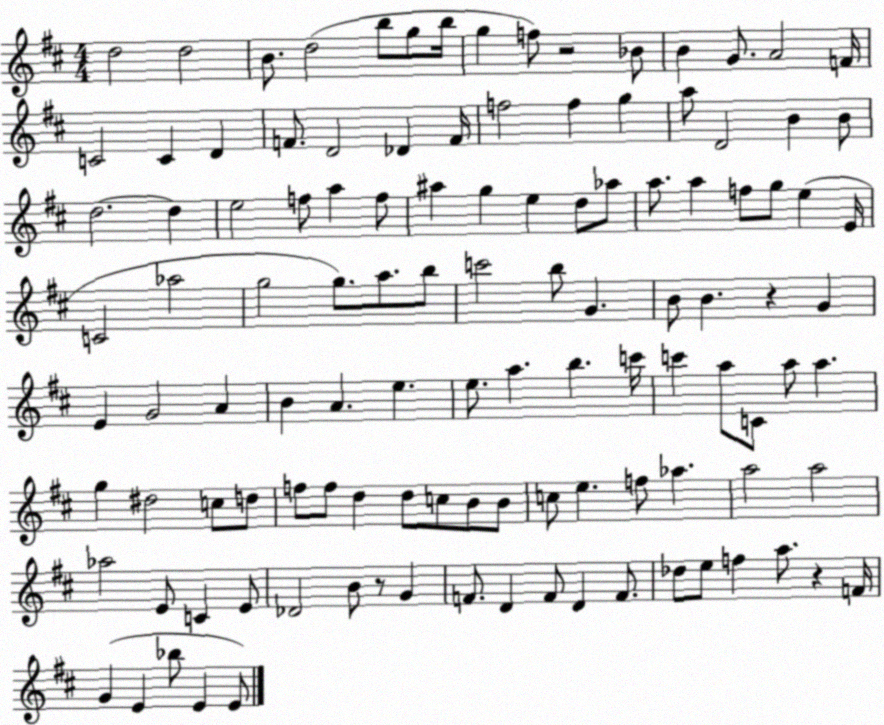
X:1
T:
M:4/4
L:1/8
K:D
d4 d4 | B3/2 (d4 b g b/2 | g2 =f) z4 _B | B2 G3/2 A4 =F/2 |
=C4 =C2 D2 | =F3/2 D4 _D2 =F/2 | =f4 =f2 g2 | a D4 B2 B |
d6- d2 | e4 =f a2 =f | ^a2 g2 e2 d _a | a3/2 a2 =f g (e2 E/2 |
=C4 _a4 | g4 g3/2) a3/2 b | =c'4 b G3 | B B3 z2 G2 |
E2 G4 A2 | B2 A3 e3 | e3/2 a3 b3 =c'/2 | =c'2 a =C a a3 |
g2 ^d4 =c =d | =f =f d2 d =c B B | =c e3 =f _a3 | a4 a4 |
_a4 E =C2 E | _D4 B z G2 | =F3/2 D2 =F D2 =F3/2 | _d e =f2 a3/2 z2 =F/2 |
(G2 E2 _b E2 E) |]